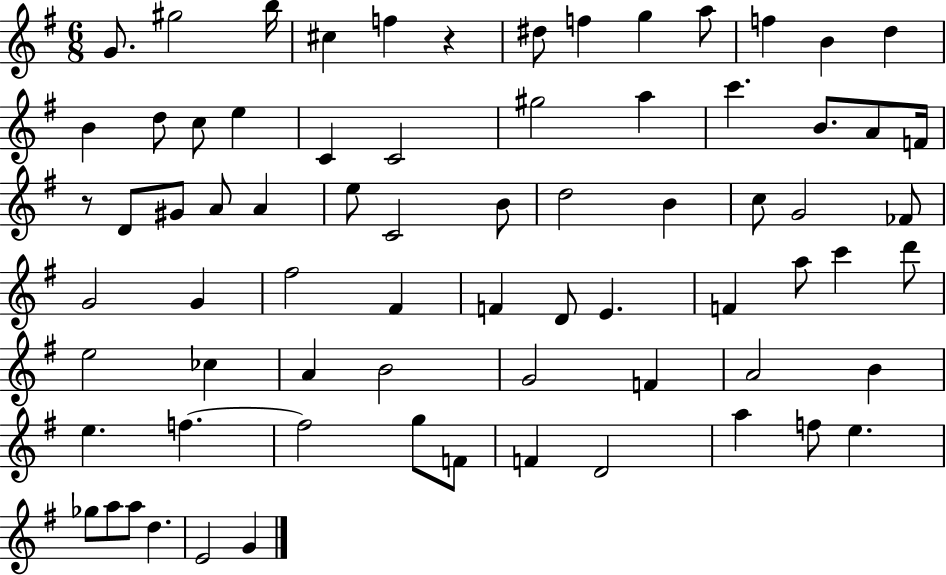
{
  \clef treble
  \numericTimeSignature
  \time 6/8
  \key g \major
  g'8. gis''2 b''16 | cis''4 f''4 r4 | dis''8 f''4 g''4 a''8 | f''4 b'4 d''4 | \break b'4 d''8 c''8 e''4 | c'4 c'2 | gis''2 a''4 | c'''4. b'8. a'8 f'16 | \break r8 d'8 gis'8 a'8 a'4 | e''8 c'2 b'8 | d''2 b'4 | c''8 g'2 fes'8 | \break g'2 g'4 | fis''2 fis'4 | f'4 d'8 e'4. | f'4 a''8 c'''4 d'''8 | \break e''2 ces''4 | a'4 b'2 | g'2 f'4 | a'2 b'4 | \break e''4. f''4.~ | f''2 g''8 f'8 | f'4 d'2 | a''4 f''8 e''4. | \break ges''8 a''8 a''8 d''4. | e'2 g'4 | \bar "|."
}